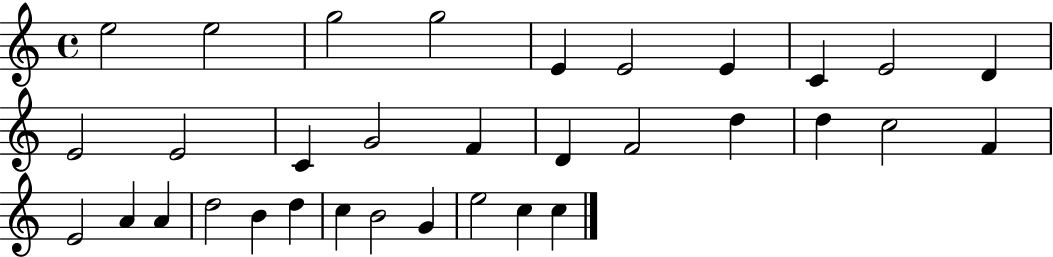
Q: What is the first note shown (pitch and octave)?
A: E5